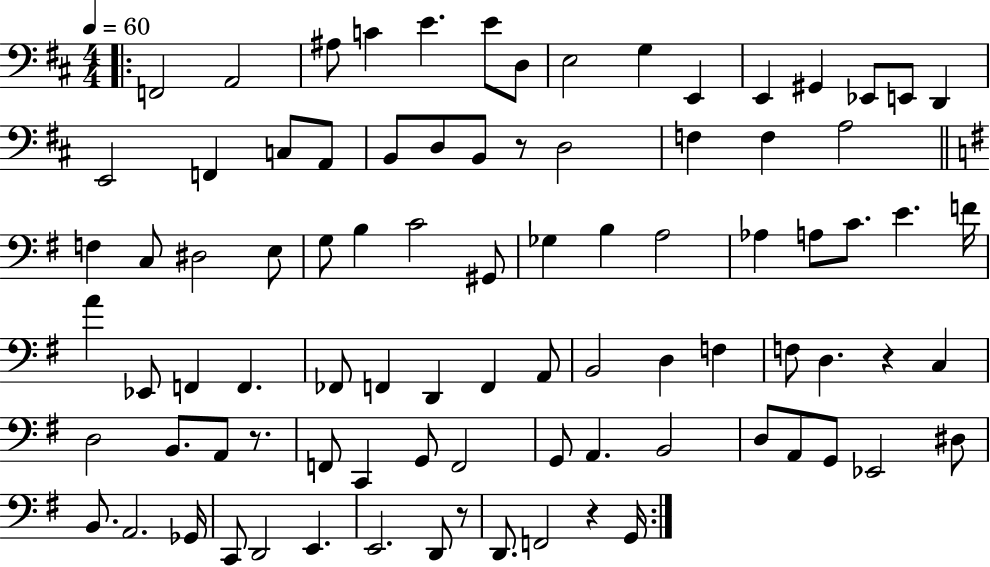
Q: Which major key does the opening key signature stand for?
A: D major